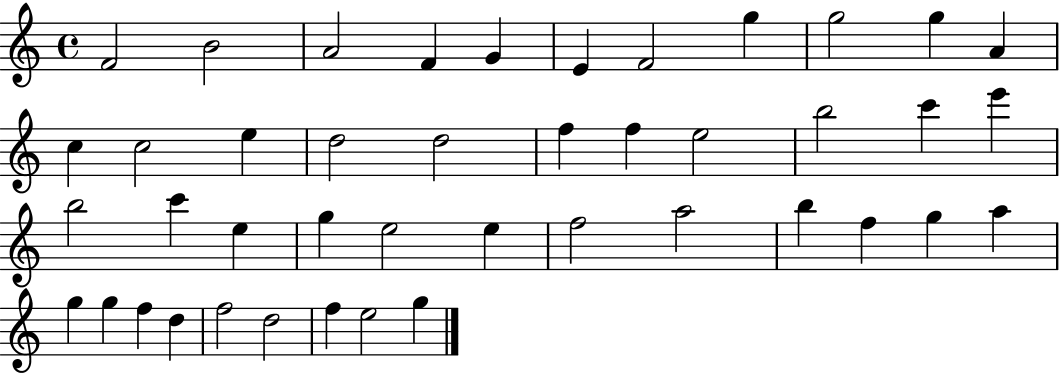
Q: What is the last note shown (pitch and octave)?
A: G5